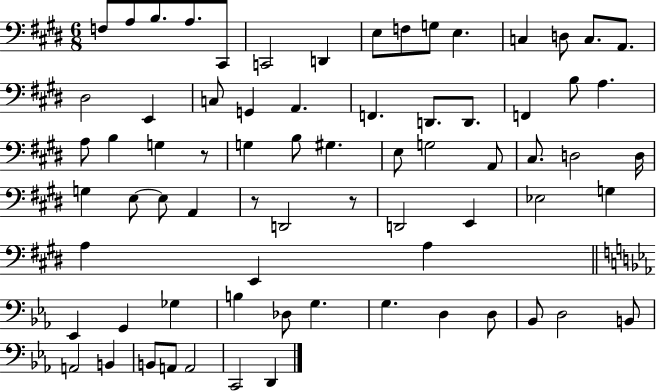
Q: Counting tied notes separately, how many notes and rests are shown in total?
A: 72